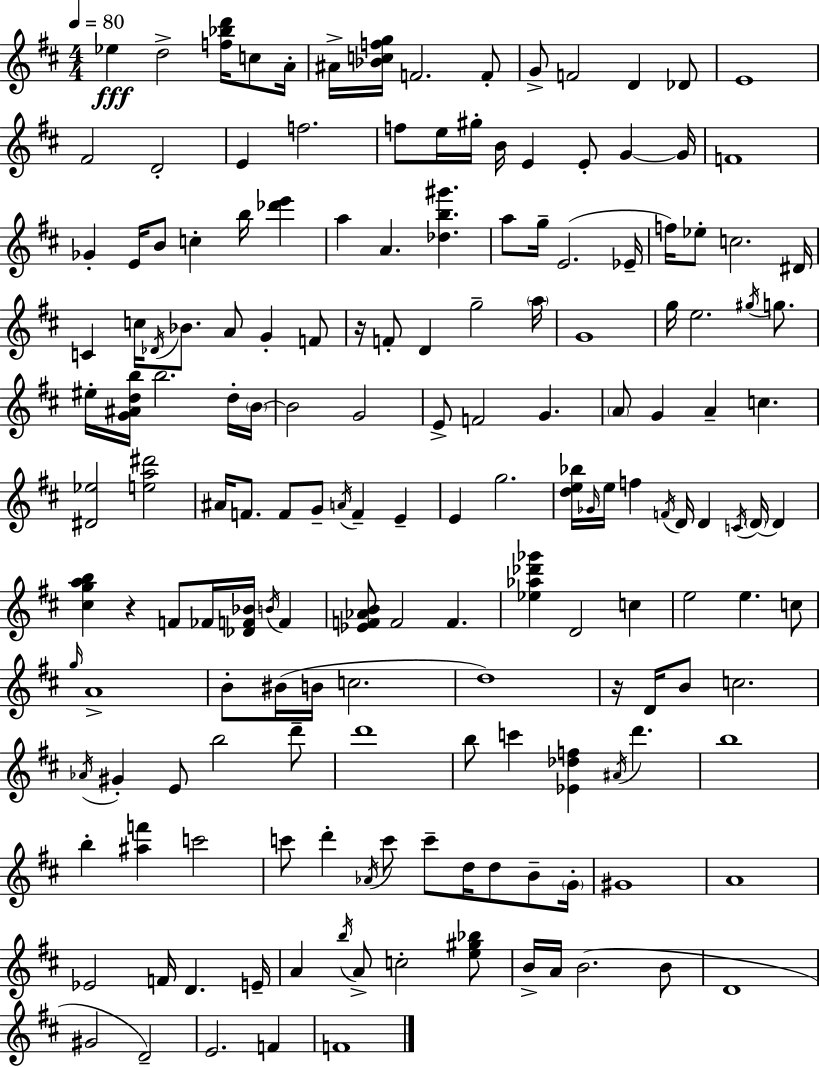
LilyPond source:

{
  \clef treble
  \numericTimeSignature
  \time 4/4
  \key d \major
  \tempo 4 = 80
  ees''4\fff d''2-> <f'' bes'' d'''>16 c''8 a'16-. | ais'16-> <bes' c'' f'' g''>16 f'2. f'8-. | g'8-> f'2 d'4 des'8 | e'1 | \break fis'2 d'2-. | e'4 f''2. | f''8 e''16 gis''16-. b'16 e'4 e'8-. g'4~ g'16 | f'1 | \break ges'4-. e'16 b'8 c''4-. b''16 <des''' e'''>4 | a''4 a'4. <des'' b'' gis'''>4. | a''8 g''16-- e'2.( ees'16-- | f''16) ees''8-. c''2. dis'16 | \break c'4 c''16 \acciaccatura { des'16 } bes'8. a'8 g'4-. f'8 | r16 f'8-. d'4 g''2-- \parenthesize a''16 | g'1 | g''16 e''2. \acciaccatura { gis''16 } g''8. | \break eis''16-. <g' ais' d'' b''>16 b''2. d''16-. \parenthesize b'16~ | b'2 g'2 | e'8-> f'2 g'4. | \parenthesize a'8 g'4 a'4-- c''4. | \break <dis' ees''>2 <e'' a'' dis'''>2 | ais'16 f'8. f'8 g'8-- \acciaccatura { a'16 } f'4-- e'4-- | e'4 g''2. | <d'' e'' bes''>16 \grace { ges'16 } e''16 f''4 \acciaccatura { f'16 } d'16 d'4 \acciaccatura { c'16 } \parenthesize d'16~ d'4 | \break <cis'' g'' a'' b''>4 r4 f'8 fes'16 <des' f' bes'>16 \acciaccatura { b'16 } f'4 | <ees' f' aes' b'>8 f'2 f'4. | <ees'' aes'' des''' ges'''>4 d'2 c''4 | e''2 e''4. c''8 | \break \grace { g''16 } a'1-> | b'8-. bis'16( b'16 c''2. | d''1) | r16 d'16 b'8 c''2. | \break \acciaccatura { aes'16 } gis'4-. e'8 b''2 d'''8-- | d'''1 | b''8 c'''4 <ees' des'' f''>4 \acciaccatura { ais'16 } d'''4. | b''1 | \break b''4-. <ais'' f'''>4 c'''2 | c'''8 d'''4-. \acciaccatura { aes'16 } c'''8 c'''8-- d''16 d''8 b'8-- \parenthesize g'16-. | gis'1 | a'1 | \break ees'2 f'16 d'4. e'16-- | a'4 \acciaccatura { b''16 } a'8-> c''2-. <e'' gis'' bes''>8 | b'16-> a'16 b'2.( b'8 | d'1 | \break gis'2 d'2--) | e'2. f'4 | f'1 | \bar "|."
}